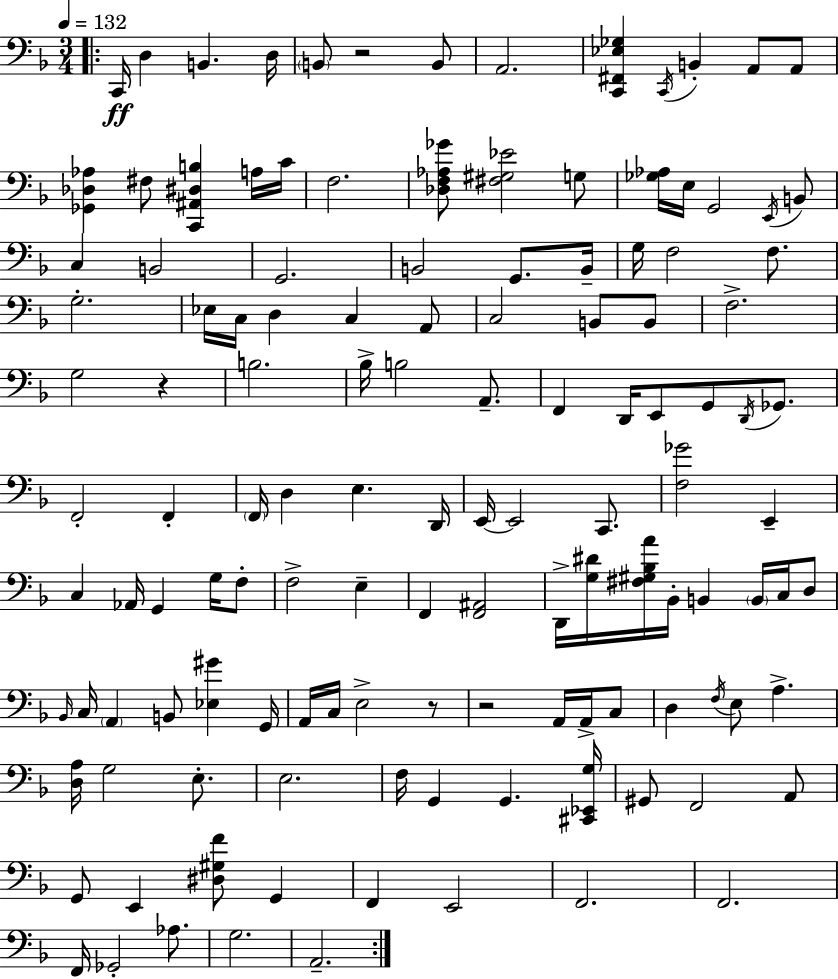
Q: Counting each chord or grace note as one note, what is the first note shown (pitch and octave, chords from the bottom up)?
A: C2